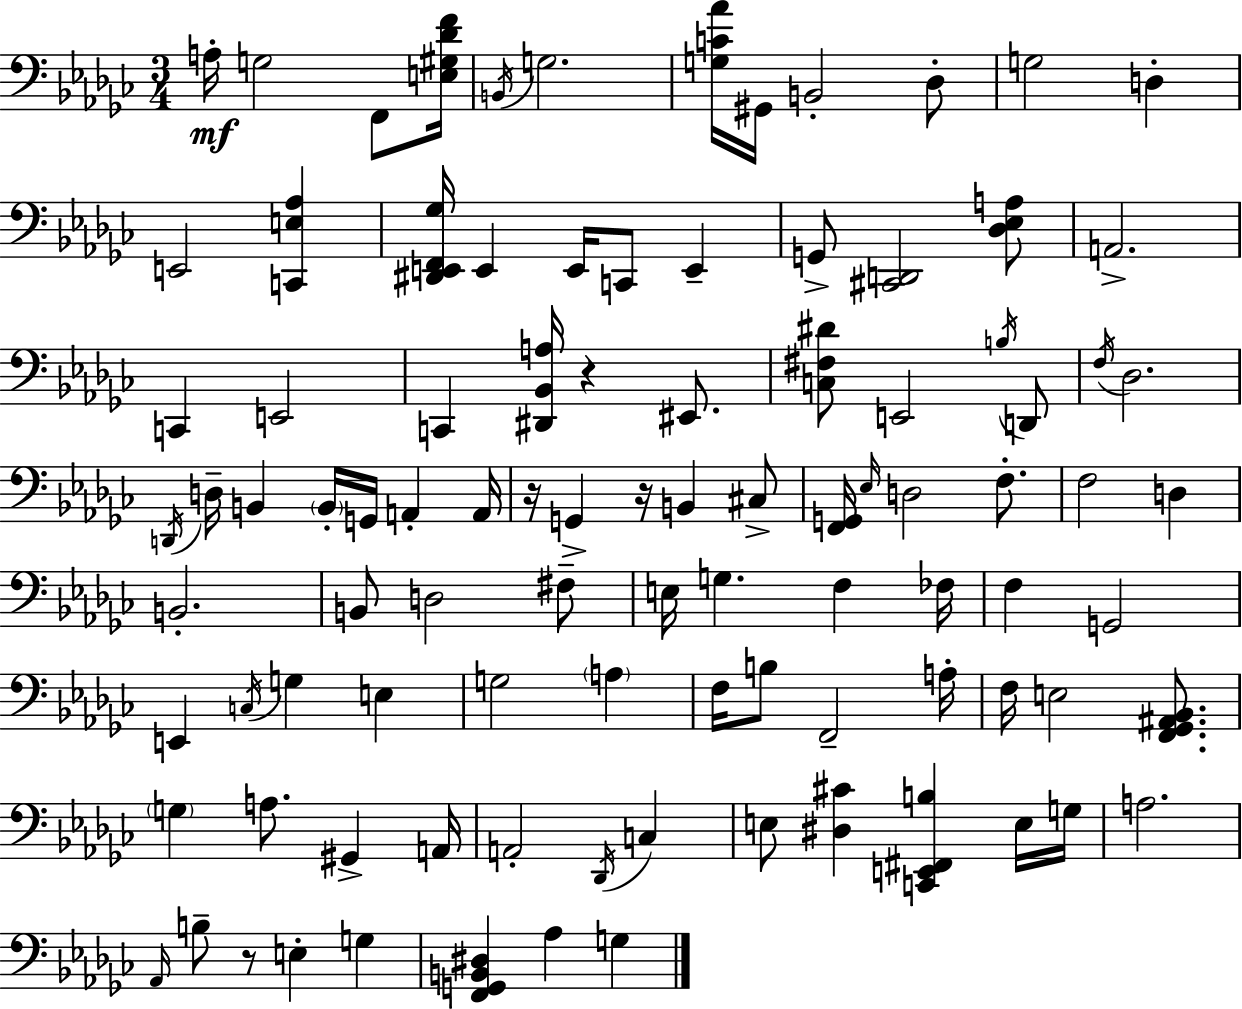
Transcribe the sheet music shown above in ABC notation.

X:1
T:
M:3/4
L:1/8
K:Ebm clef=bass
!mf!.=A,/2 =G,4 F,, [=E,^G,DF]/2 | {/=B,,/2} =G,6 | [=G,=CA]/2 ^G,,/2 .=B,,4 .D, | =G,4 .=D,2 |
=E,,4 [=C,,=E,A,]2 | [^D,,=E,,F,,G,]/2 =E,,2 =E,,/2 =C,, !tenuto!=E,,2 | !accent!=G,, [^C,,=D,,]4 [_D,E,=A,] | !accent!=A,,6 |
=C,,2 =E,,4 | =C,,2 [^D,,B,,=A,]/2 z2 ^E,,3/2 | [=C,^F,^D] =E,,4 {/=B,/2} =D,, | {/F,/2} D,6 |
{/=D,,/2} !tenuto!=D,/2 =B,,2 .=B,,/2 =G,,/2 .=A,,2 =A,,/2 | z/2 !accent!=G,,2 z/2 =B,,2 !accent!^C, | [F,,=G,,]/2 {E,/2} =D,4 .F,3/2 | F,4 =D,2 |
.=B,,6 | =B,, =D,4 !tenuto!^F, | =E,/2 =G,3 F,2 _F,/2 | F,2 =G,,4 |
=E,,2 {/=C,/2} =G,2 =E,2 | =G,4 =A,2 | F,/2 =B, !tenuto!F,,4 .=A,/2 | F,/2 =E,4 [F,,G,,^A,,B,,]3/2 |
=G,2 =A,3/2 !accent!^G,,2 =A,,/2 | .=A,,4 {/D,,/2} =C,2 | =E, [^D,^C]2 [=C,,=E,,^F,,=B,]2 =E,/2 =G,/2 | =A,6 |
{A,,/2} !tenuto!=B, z .=E,2 =G,2 | [F,,=G,,=B,,^D,]2 A,2 =G,2 |]